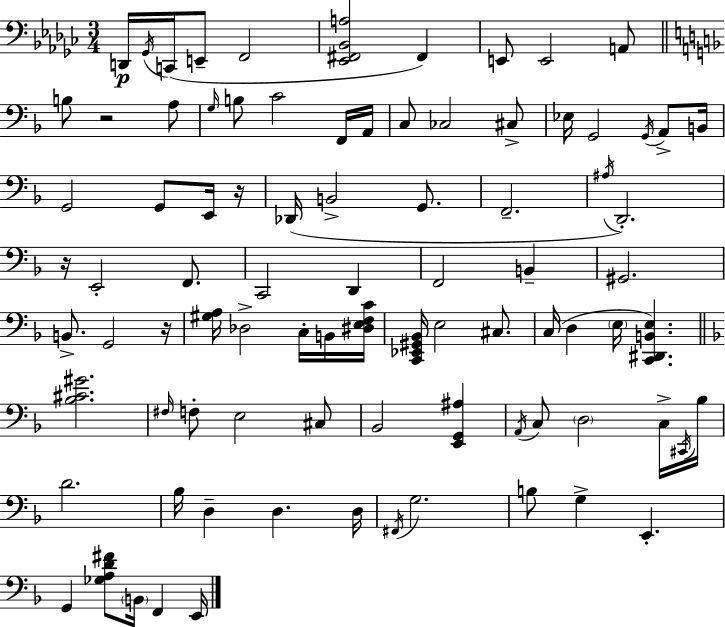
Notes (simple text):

D2/s {Gb2/s} C2/s E2/e F2/h [Eb2,F#2,Bb2,A3]/h F#2/q E2/e E2/h A2/e B3/e R/h A3/e {G3/s} B3/e C4/h F2/s A2/s C3/e Cb3/h C#3/e Eb3/s G2/h {G2/s} A2/e B2/s G2/h G2/e E2/s R/s Db2/s B2/h G2/e. F2/h. {A#3/s} D2/h. R/s E2/h F2/e. C2/h D2/q F2/h B2/q G#2/h. B2/e. G2/h R/s [G#3,A3]/s Db3/h C3/s B2/s [D#3,E3,F3,C4]/s [C2,Eb2,G#2,Bb2]/s E3/h C#3/e. C3/s D3/q E3/s [C2,D#2,B2,E3]/q. [Bb3,C#4,G#4]/h. {F#3/s} F3/e E3/h C#3/e Bb2/h [E2,G2,A#3]/q {A2/s} C3/e D3/h C3/s {C#2/s} Bb3/s D4/h. Bb3/s D3/q D3/q. D3/s {F#2/s} G3/h. B3/e G3/q E2/q. G2/q [Gb3,A3,D4,F#4]/e B2/s F2/q E2/s